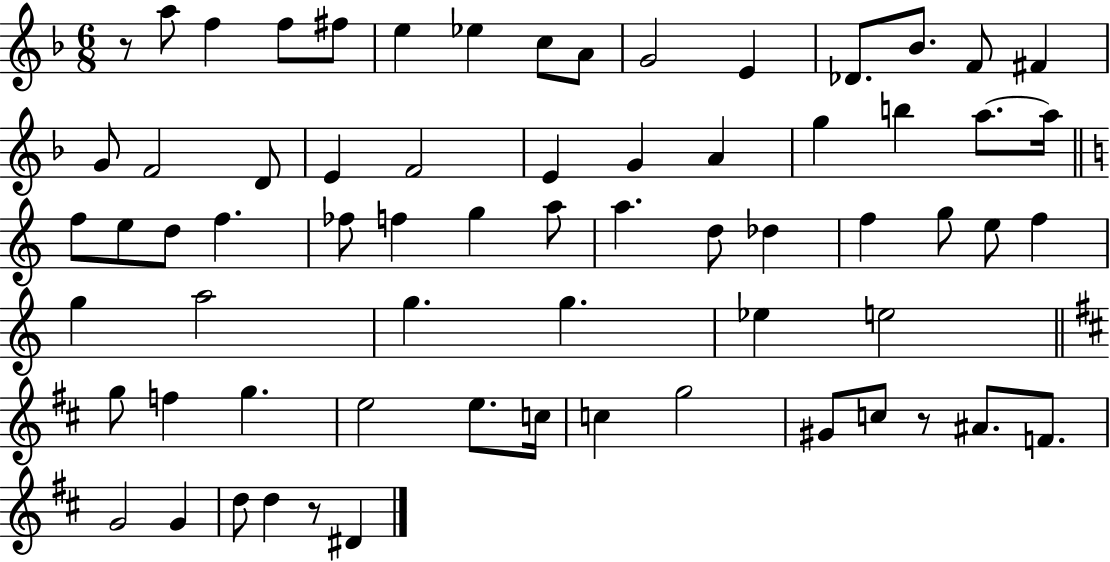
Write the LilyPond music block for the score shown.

{
  \clef treble
  \numericTimeSignature
  \time 6/8
  \key f \major
  r8 a''8 f''4 f''8 fis''8 | e''4 ees''4 c''8 a'8 | g'2 e'4 | des'8. bes'8. f'8 fis'4 | \break g'8 f'2 d'8 | e'4 f'2 | e'4 g'4 a'4 | g''4 b''4 a''8.~ a''16 | \break \bar "||" \break \key c \major f''8 e''8 d''8 f''4. | fes''8 f''4 g''4 a''8 | a''4. d''8 des''4 | f''4 g''8 e''8 f''4 | \break g''4 a''2 | g''4. g''4. | ees''4 e''2 | \bar "||" \break \key b \minor g''8 f''4 g''4. | e''2 e''8. c''16 | c''4 g''2 | gis'8 c''8 r8 ais'8. f'8. | \break g'2 g'4 | d''8 d''4 r8 dis'4 | \bar "|."
}